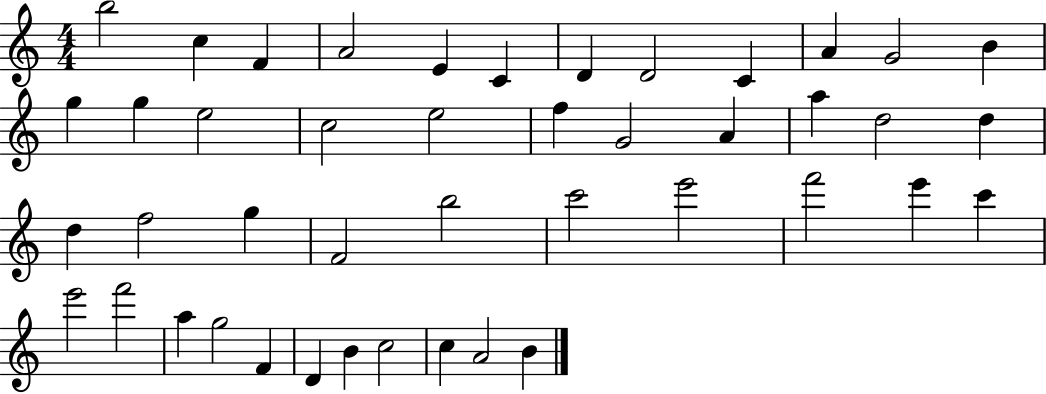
X:1
T:
M:4/4
L:1/8
K:C
b4 c2 F2 | A4 E2 C2 | D2 D4 C2 | A2 G4 B2 |
g2 g2 e4 | c4 e4 | f2 G4 A2 | a2 d4 d2 |
d2 f4 g2 | F4 b4 | c'4 e'4 | f'4 e'2 c'2 |
e'4 f'4 | a2 g4 F2 | D2 B2 c4 | c2 A4 B2 |]